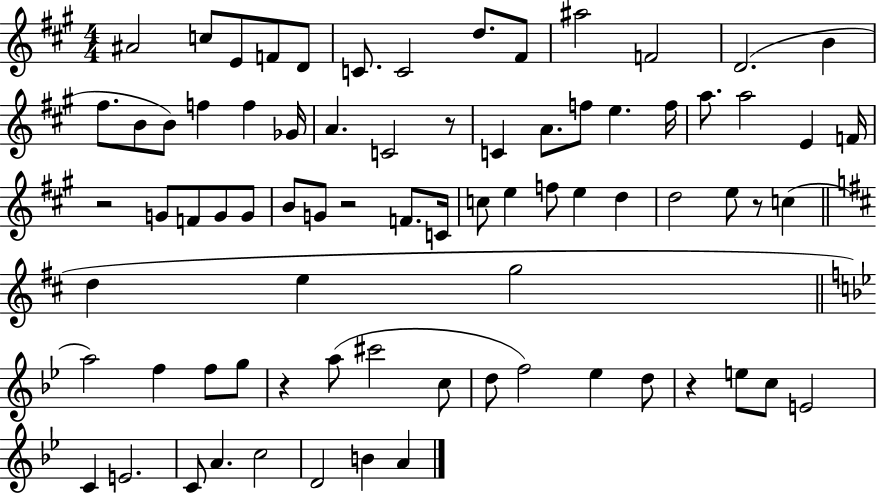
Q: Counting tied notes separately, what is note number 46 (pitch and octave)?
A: C5